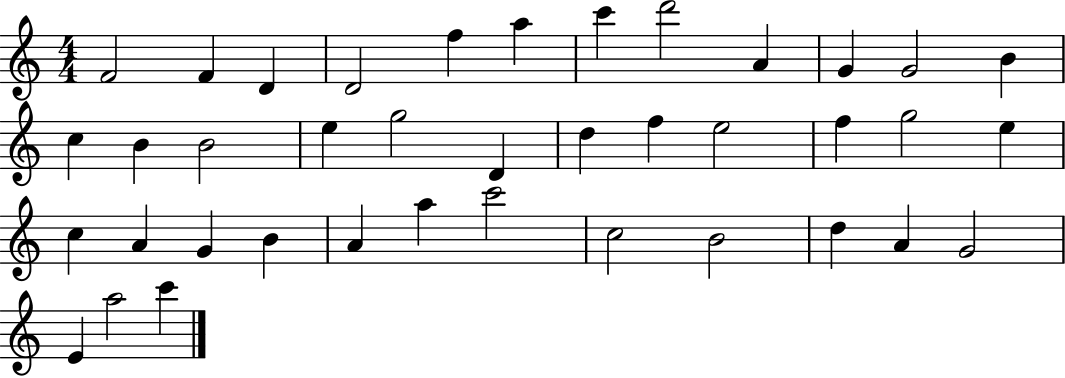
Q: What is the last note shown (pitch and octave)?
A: C6